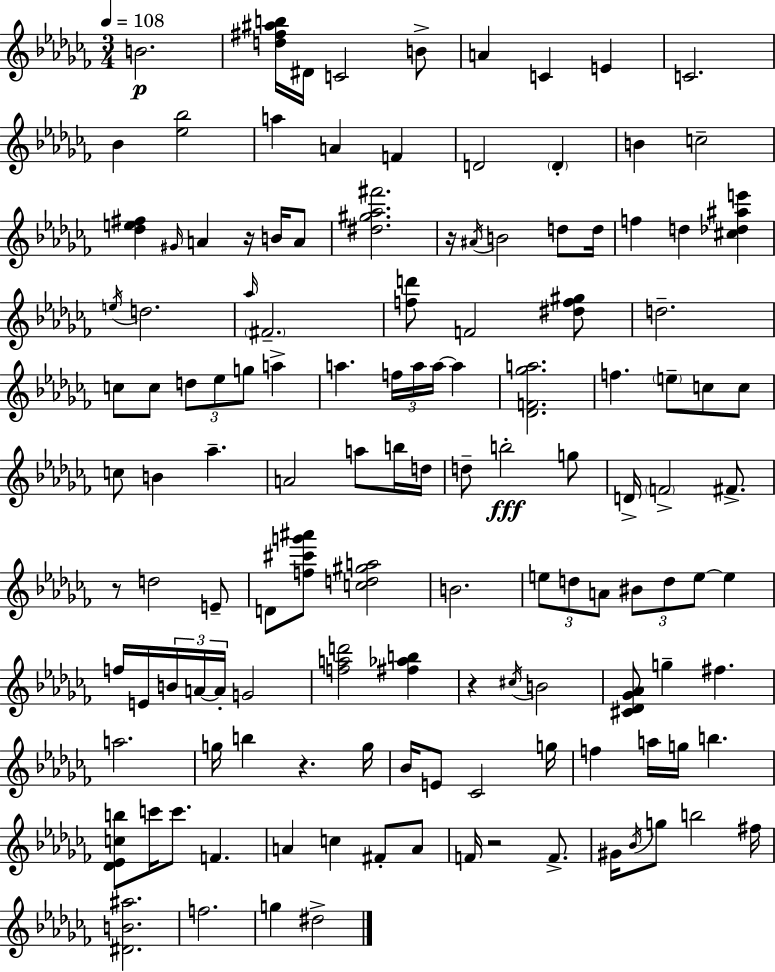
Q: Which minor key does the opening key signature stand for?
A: Ab minor